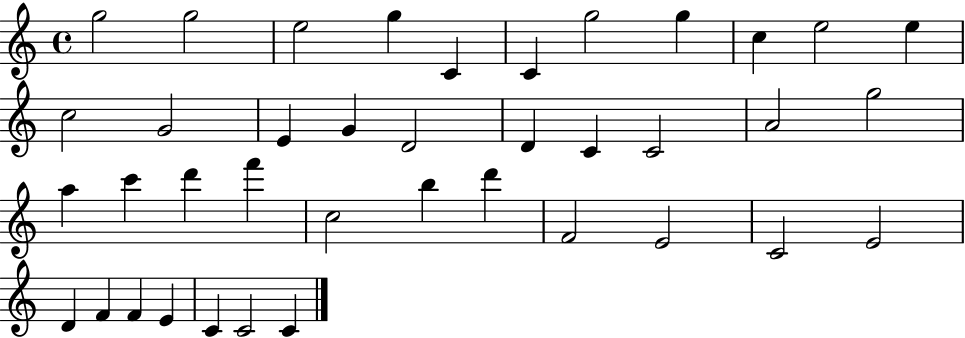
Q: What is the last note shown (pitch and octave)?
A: C4